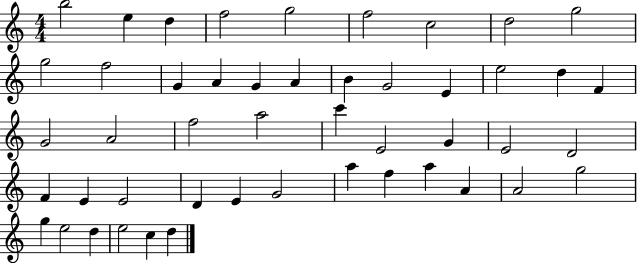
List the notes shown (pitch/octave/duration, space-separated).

B5/h E5/q D5/q F5/h G5/h F5/h C5/h D5/h G5/h G5/h F5/h G4/q A4/q G4/q A4/q B4/q G4/h E4/q E5/h D5/q F4/q G4/h A4/h F5/h A5/h C6/q E4/h G4/q E4/h D4/h F4/q E4/q E4/h D4/q E4/q G4/h A5/q F5/q A5/q A4/q A4/h G5/h G5/q E5/h D5/q E5/h C5/q D5/q